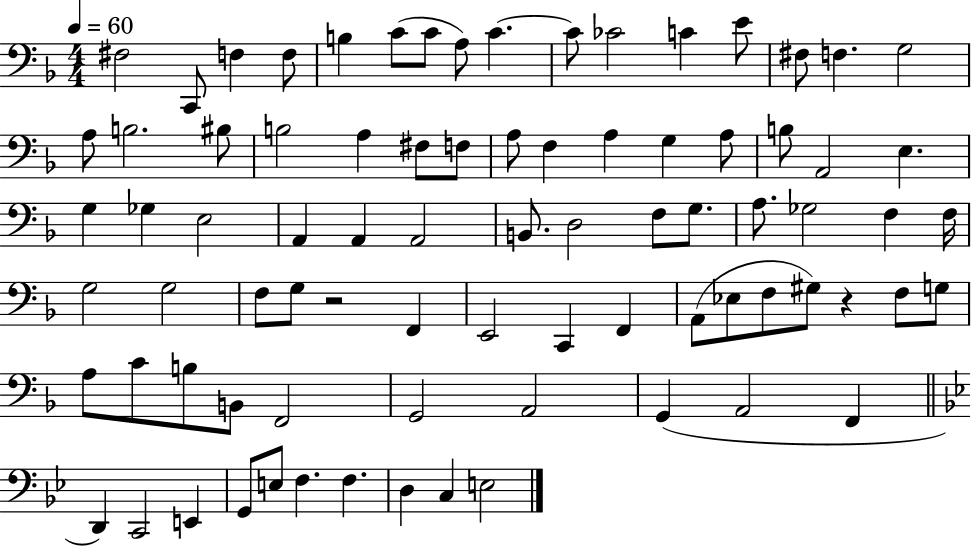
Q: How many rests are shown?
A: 2